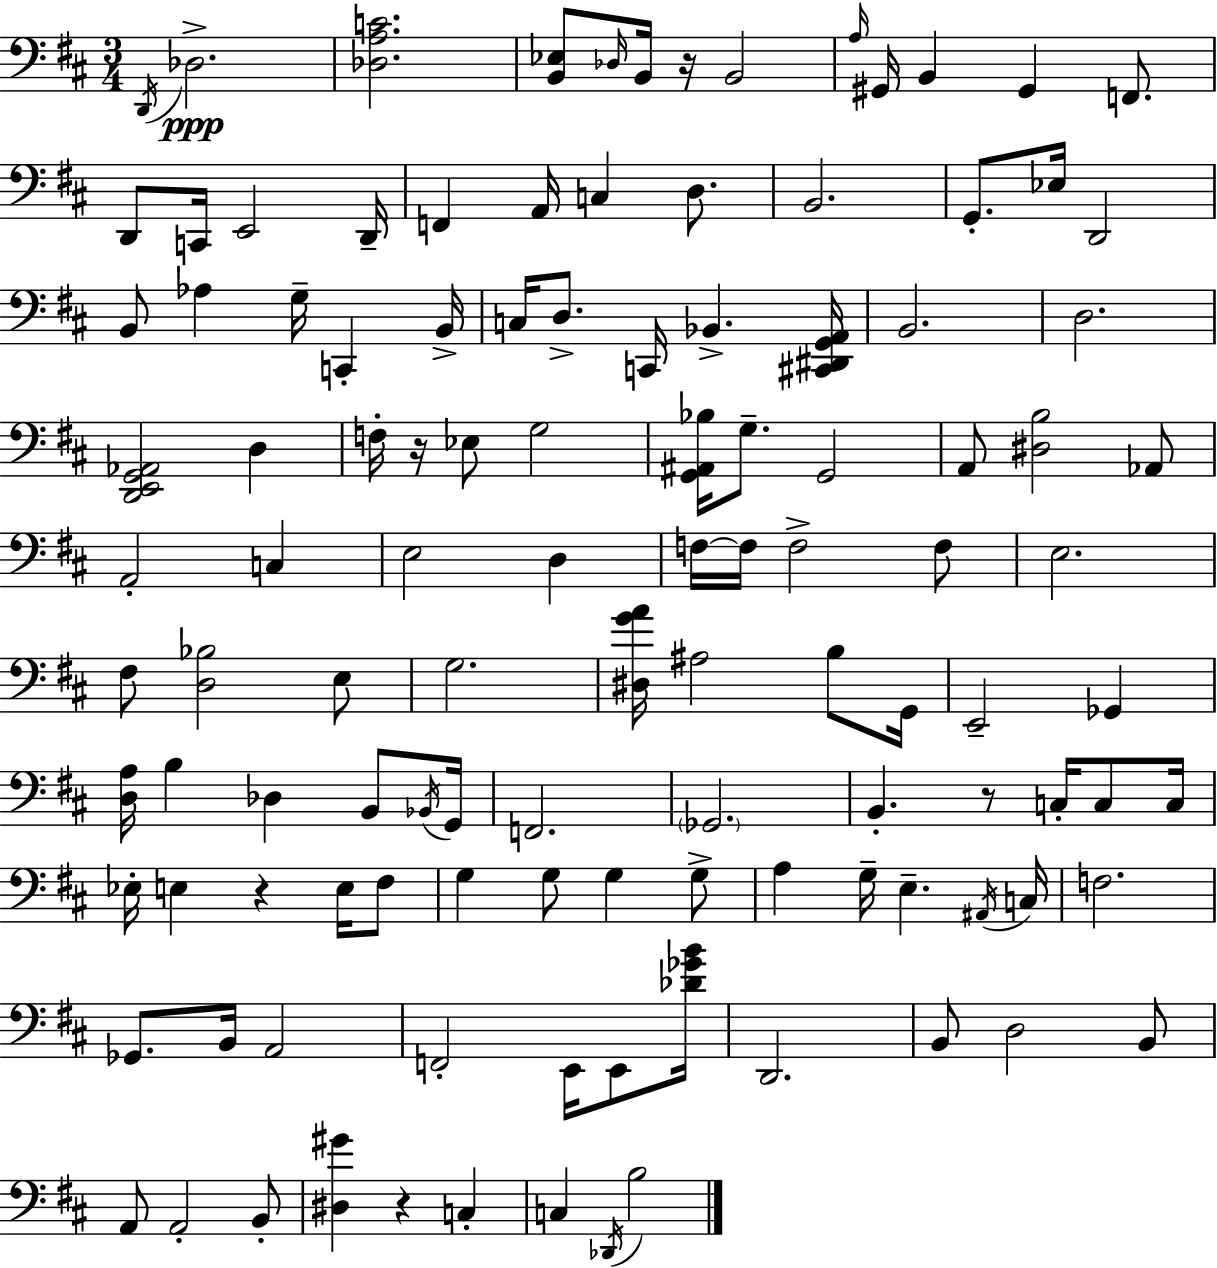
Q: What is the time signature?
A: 3/4